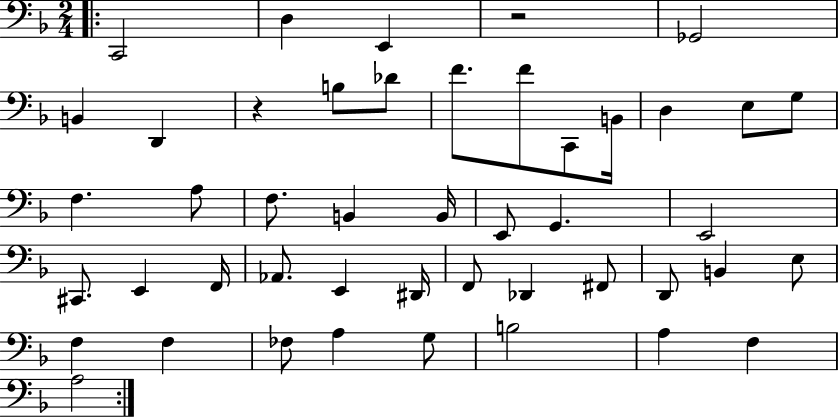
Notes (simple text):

C2/h D3/q E2/q R/h Gb2/h B2/q D2/q R/q B3/e Db4/e F4/e. F4/e C2/e B2/s D3/q E3/e G3/e F3/q. A3/e F3/e. B2/q B2/s E2/e G2/q. E2/h C#2/e. E2/q F2/s Ab2/e. E2/q D#2/s F2/e Db2/q F#2/e D2/e B2/q E3/e F3/q F3/q Fb3/e A3/q G3/e B3/h A3/q F3/q A3/h